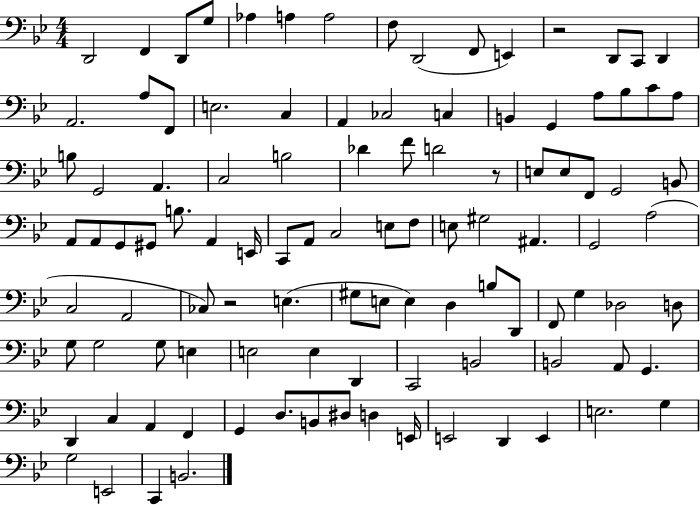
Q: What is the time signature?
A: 4/4